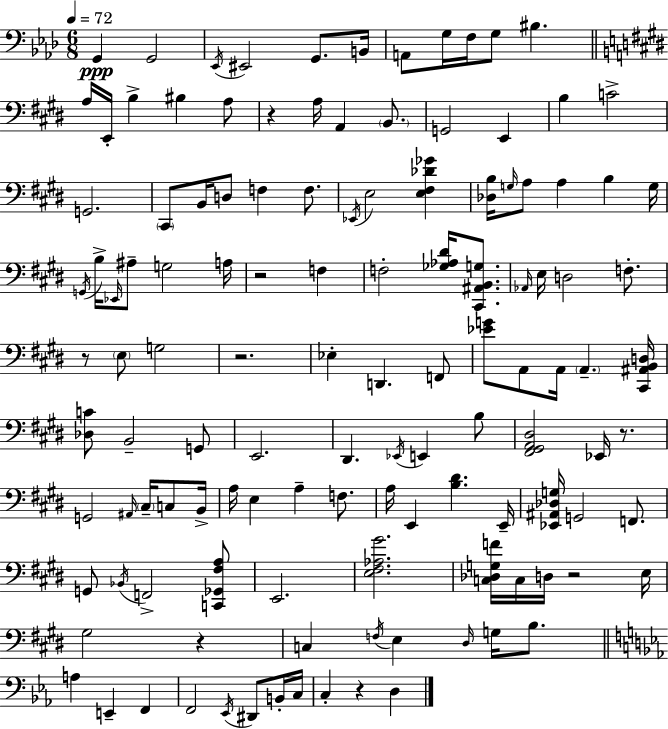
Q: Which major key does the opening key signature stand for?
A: Ab major